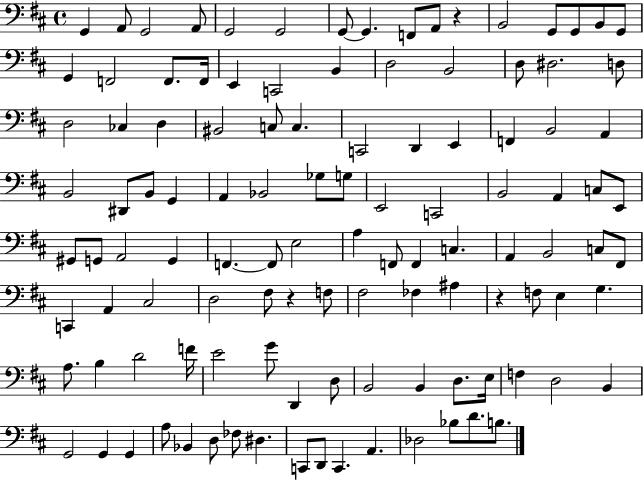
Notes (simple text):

G2/q A2/e G2/h A2/e G2/h G2/h G2/e G2/q. F2/e A2/e R/q B2/h G2/e G2/e B2/e G2/e G2/q F2/h F2/e. F2/s E2/q C2/h B2/q D3/h B2/h D3/e D#3/h. D3/e D3/h Cb3/q D3/q B#2/h C3/e C3/q. C2/h D2/q E2/q F2/q B2/h A2/q B2/h D#2/e B2/e G2/q A2/q Bb2/h Gb3/e G3/e E2/h C2/h B2/h A2/q C3/e E2/e G#2/e G2/e A2/h G2/q F2/q. F2/e E3/h A3/q F2/e F2/q C3/q. A2/q B2/h C3/e F#2/e C2/q A2/q C#3/h D3/h F#3/e R/q F3/e F#3/h Fb3/q A#3/q R/q F3/e E3/q G3/q. A3/e. B3/q D4/h F4/s E4/h G4/e D2/q D3/e B2/h B2/q D3/e. E3/s F3/q D3/h B2/q G2/h G2/q G2/q A3/e Bb2/q D3/e Fb3/e D#3/q. C2/e D2/e C2/q. A2/q. Db3/h Bb3/e D4/e. B3/e.